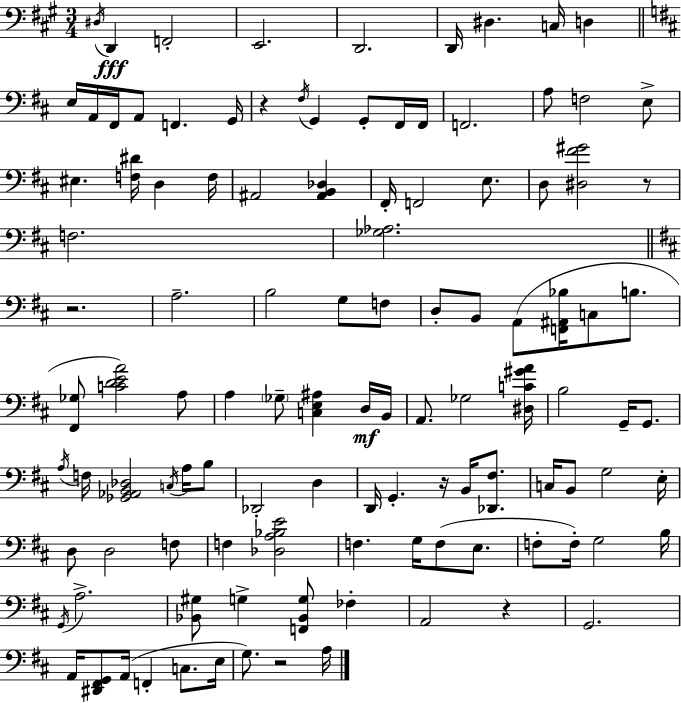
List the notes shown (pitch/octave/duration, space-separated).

{D#3/s} D2/q F2/h E2/h. D2/h. D2/s D#3/q. C3/s D3/q E3/s A2/s F#2/s A2/e F2/q. G2/s R/q {F#3/s} G2/q G2/e F#2/s F#2/s F2/h. A3/e F3/h E3/e E#3/q. [F3,D#4]/s D3/q F3/s A#2/h [A#2,B2,Db3]/q F#2/s F2/h E3/e. D3/e [D#3,F#4,G#4]/h R/e F3/h. [Gb3,Ab3]/h. R/h. A3/h. B3/h G3/e F3/e D3/e B2/e A2/e [F2,A#2,Bb3]/s C3/e B3/e. [F#2,Gb3]/e [C4,D4,E4,A4]/h A3/e A3/q Gb3/e [C3,E3,A#3]/q D3/s B2/s A2/e. Gb3/h [D#3,C4,G#4,A4]/s B3/h G2/s G2/e. {A3/s} F3/s [Gb2,Ab2,B2,Db3]/h {C3/s} A3/s B3/e Db2/h D3/q D2/s G2/q. R/s B2/s [Db2,F#3]/e. C3/s B2/e G3/h E3/s D3/e D3/h F3/e F3/q [Db3,A3,Bb3,E4]/h F3/q. G3/s F3/e E3/e. F3/e F3/s G3/h B3/s {G2/s} A3/h. [Bb2,G#3]/e G3/q [F2,Bb2,G3]/e Fb3/q A2/h R/q G2/h. A2/s [D#2,F#2,G2]/e A2/s F2/q C3/e. E3/s G3/e. R/h A3/s